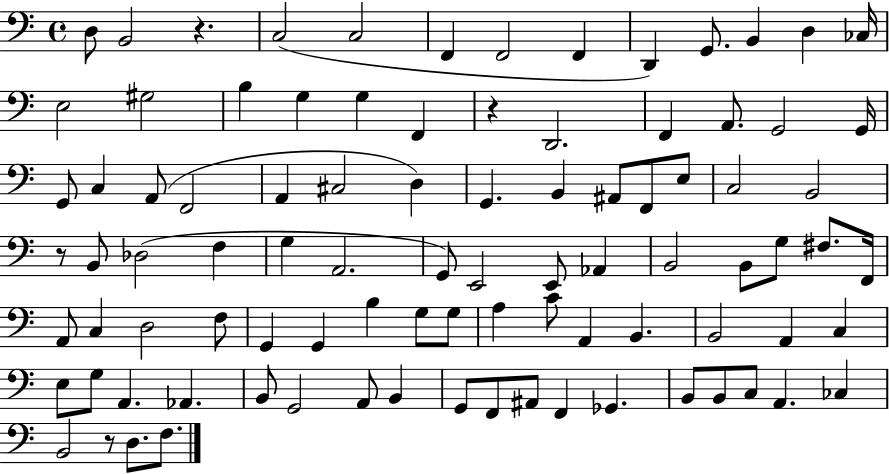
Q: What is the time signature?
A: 4/4